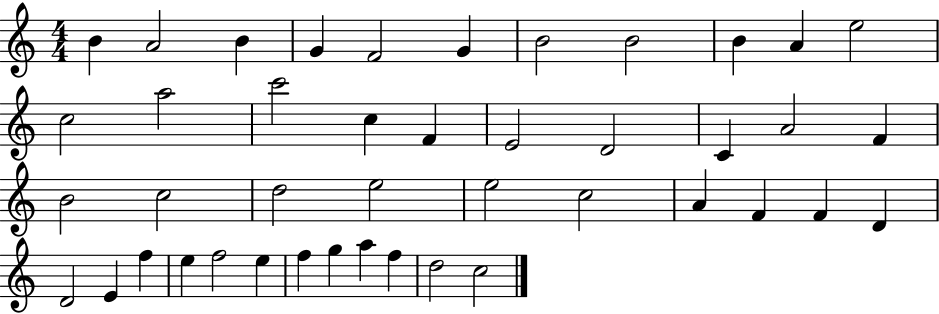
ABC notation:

X:1
T:
M:4/4
L:1/8
K:C
B2 A4 B2 | G2 F4 G2 | B4 B4 | B2 A2 e4 |
c4 a4 | c'4 c2 F2 | E4 D4 | C2 A4 F2 |
B4 c4 | d4 e4 | e4 c4 | A2 F2 F2 D2 |
D4 E2 f2 | e2 f4 e2 | f2 g2 a2 f2 | d4 c4 |]